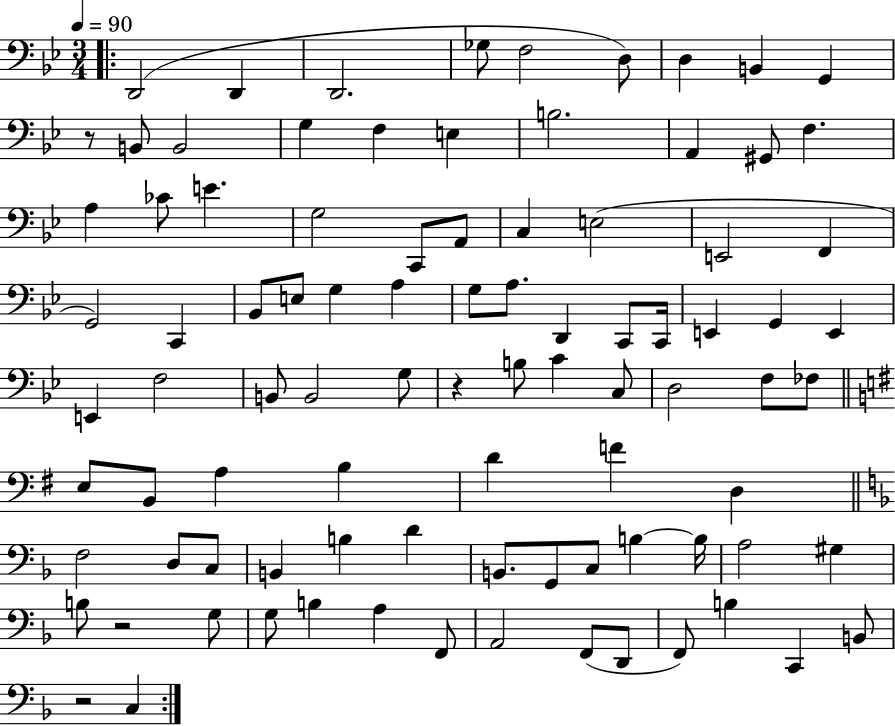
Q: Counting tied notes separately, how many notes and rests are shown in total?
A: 91